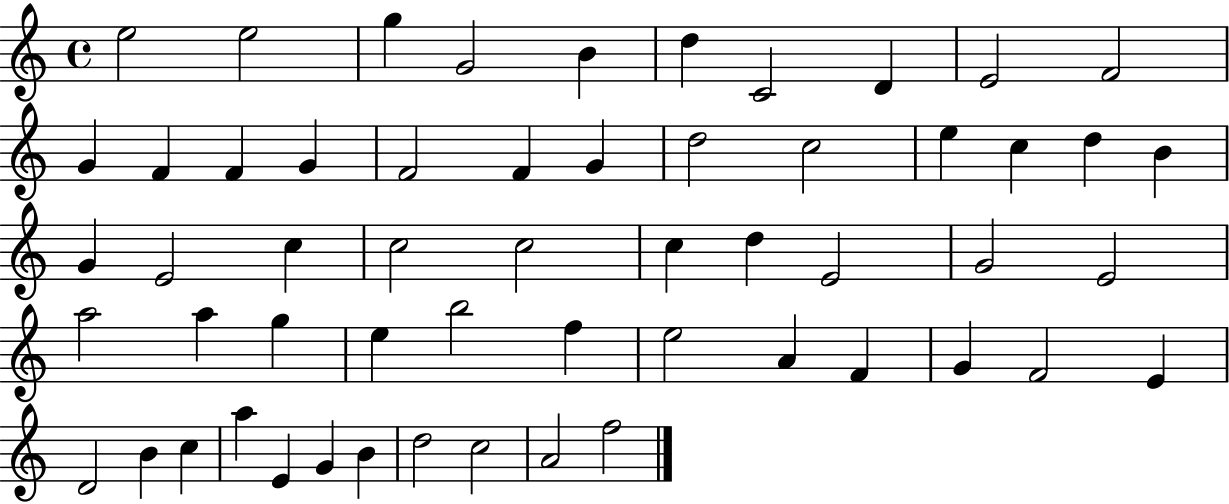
E5/h E5/h G5/q G4/h B4/q D5/q C4/h D4/q E4/h F4/h G4/q F4/q F4/q G4/q F4/h F4/q G4/q D5/h C5/h E5/q C5/q D5/q B4/q G4/q E4/h C5/q C5/h C5/h C5/q D5/q E4/h G4/h E4/h A5/h A5/q G5/q E5/q B5/h F5/q E5/h A4/q F4/q G4/q F4/h E4/q D4/h B4/q C5/q A5/q E4/q G4/q B4/q D5/h C5/h A4/h F5/h